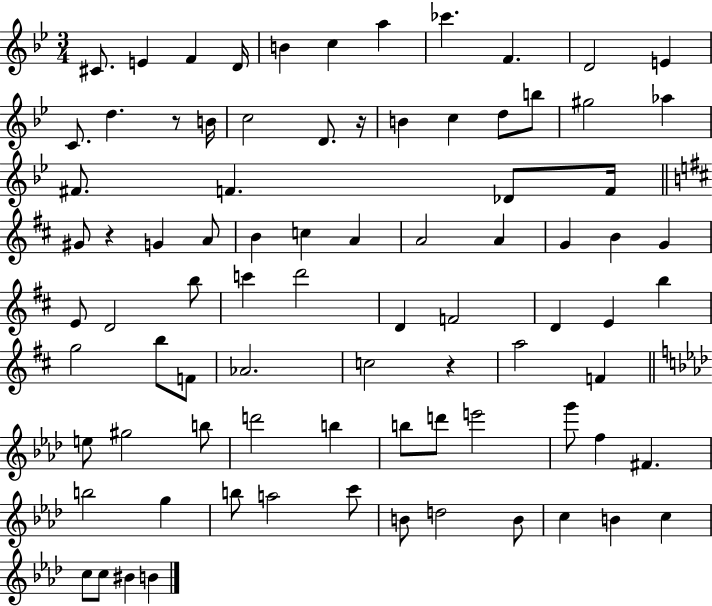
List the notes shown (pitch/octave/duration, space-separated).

C#4/e. E4/q F4/q D4/s B4/q C5/q A5/q Cb6/q. F4/q. D4/h E4/q C4/e. D5/q. R/e B4/s C5/h D4/e. R/s B4/q C5/q D5/e B5/e G#5/h Ab5/q F#4/e. F4/q. Db4/e F4/s G#4/e R/q G4/q A4/e B4/q C5/q A4/q A4/h A4/q G4/q B4/q G4/q E4/e D4/h B5/e C6/q D6/h D4/q F4/h D4/q E4/q B5/q G5/h B5/e F4/e Ab4/h. C5/h R/q A5/h F4/q E5/e G#5/h B5/e D6/h B5/q B5/e D6/e E6/h G6/e F5/q F#4/q. B5/h G5/q B5/e A5/h C6/e B4/e D5/h B4/e C5/q B4/q C5/q C5/e C5/e B#4/q B4/q